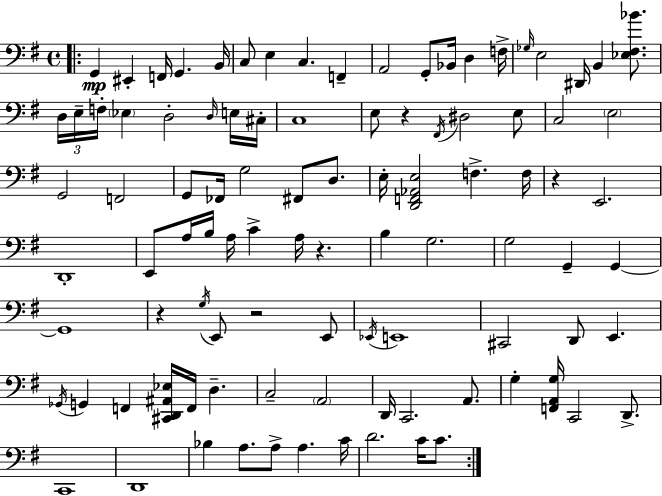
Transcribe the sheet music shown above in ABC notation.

X:1
T:
M:C
L:1/8
K:Em clef=bass
|: !mp!G,,2 .^E,,2 =F,,/2 G,,3 B,,/2 | C, E,2 C,3 !tenuto!=F,,2 | A,,4 .G,, _B,,/2 D,2 !accent!=F,/2 | {_G,/2} E,4 ^D,,/2 B,,2 [_E,F,_B]3/2 |
(3D,/2 !tenuto!E,/2 .=F,/2 _E,2 .D,4 {D,/2} =E,/2 .^C,/2 | C,8 | E, z2 {/F,,/2} ^D,4 E, | C,4 E,4 |
G,,4 =F,,4 | G,, _F,,/2 G,4 ^F,, D,3/2 | .E,/2 [D,,=F,,_A,,E,]4 !accent!=F,3 =F,/2 | z2 E,,6 |
.D,,8 | E,, A,/2 B,/2 A,/2 !accent!C2 A,/2 z3 | B,2 G,6 | G,4 !tenuto!G,,2 G,,2- |
G,,8 | z2 {/G,/2} E,, z4 E,, | {/_E,,/2} =E,,8 | ^C,,4 D,, E,,3 |
{/_G,,/2} =G,,2 =F,,2 [^C,,D,,^A,,_E,]/2 =F,,/2 !tenuto!D,3 | !tenuto!C,4 A,,4 | D,,/2 C,,6 A,,3/2 | .G,2 [=F,,A,,G,]/2 C,,4 !accent!D,,3/2 |
C,,8 | D,,8 | _B,2 A,3/2 !accent!A, A,3 C/2 | D6 C/2 C3/2 :|